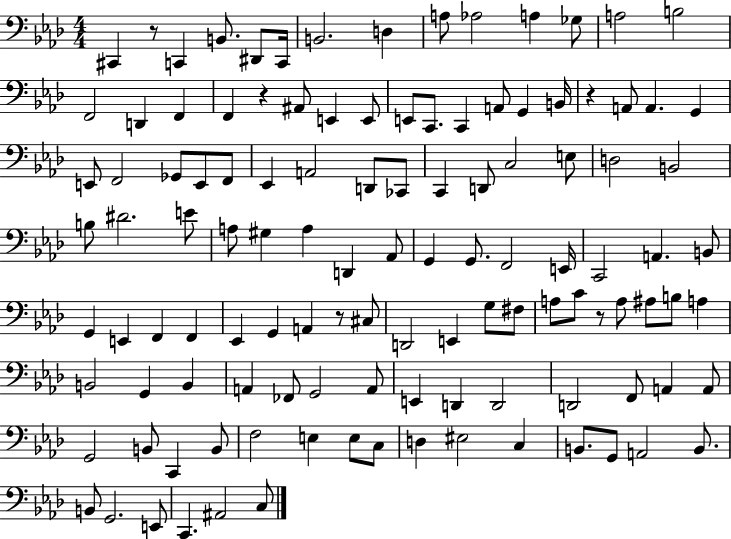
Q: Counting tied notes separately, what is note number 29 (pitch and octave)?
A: G2